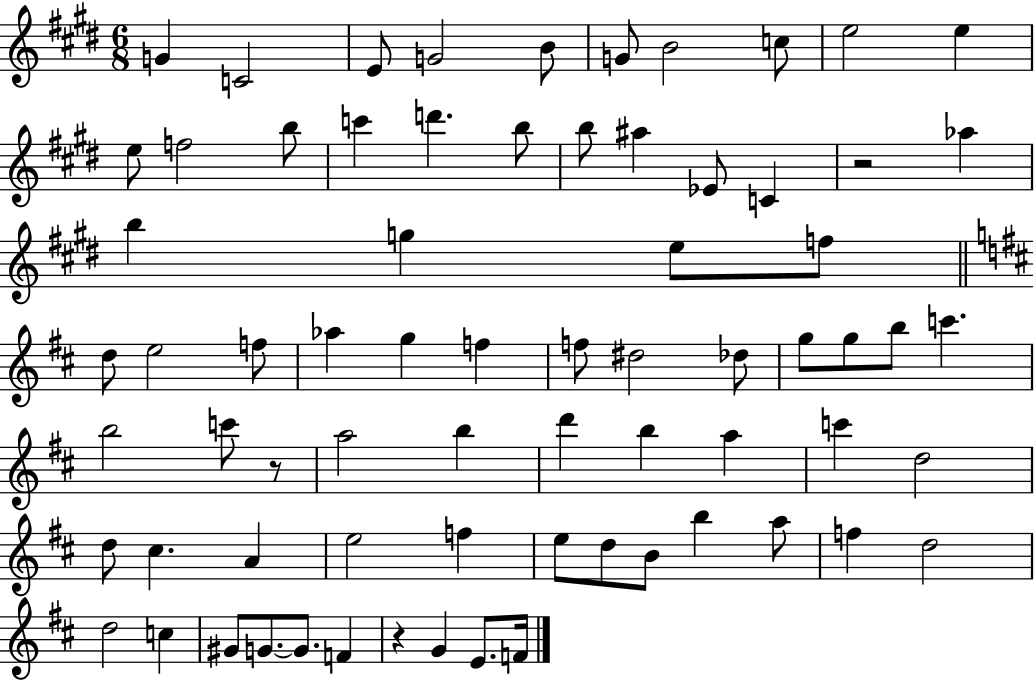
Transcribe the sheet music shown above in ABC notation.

X:1
T:
M:6/8
L:1/8
K:E
=G2 =C4 | E =G4 B | =G B4 =c | e4 e2 |
e =f4 b | =c'2 =d'3 b | b ^a2 _E =C2 | z4 _a2 |
b2 =g2 e =f ||
K:D
d e4 =f | _a2 g2 =f2 | =f ^d4 _d | g g b =c'3 |
b4 =c' z | a4 b2 | d'2 b2 a2 | =c'2 d4 |
d c3 A2 | e4 =f2 | e d B b2 a | =f2 d4 |
d4 =c2 | ^G =G3/2- =G3/2 =F2 | z2 G2 E3/2 =F/2 |]